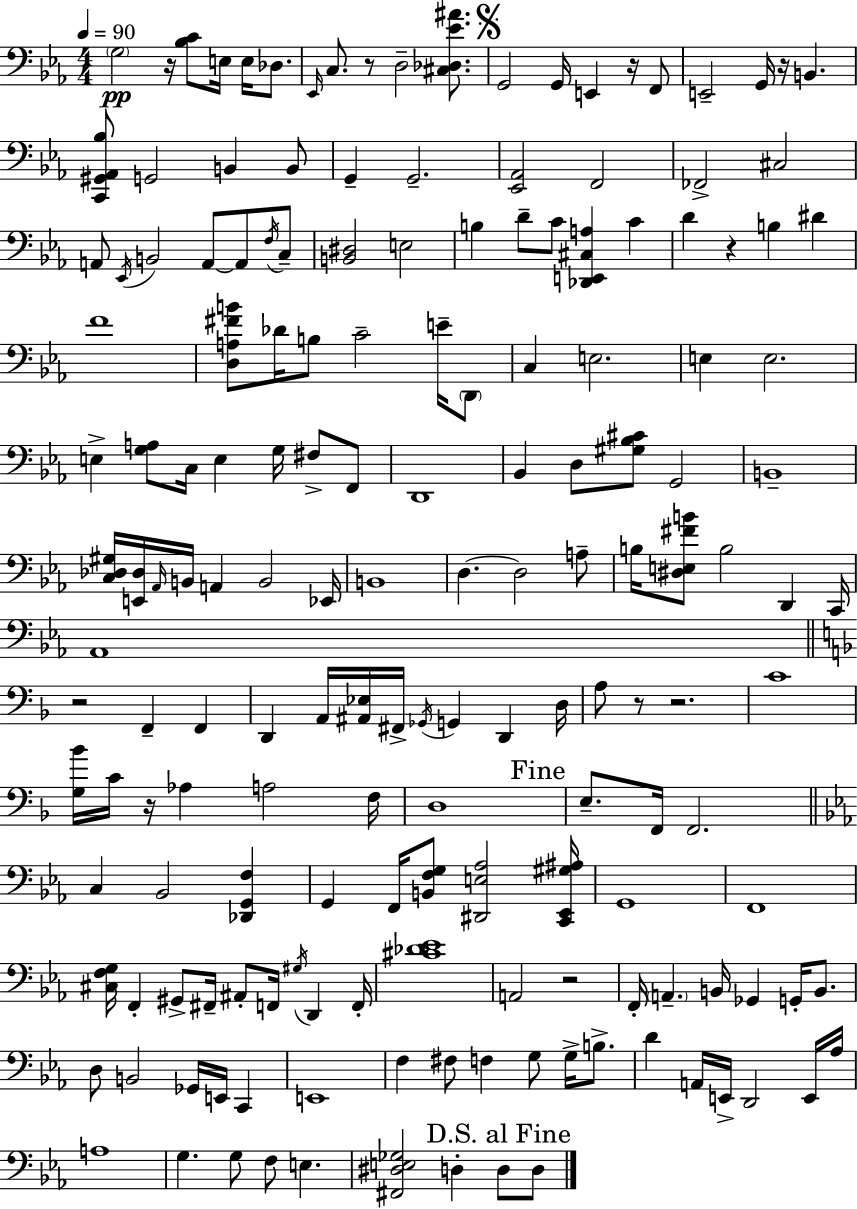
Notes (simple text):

G3/h R/s [Bb3,C4]/e E3/s E3/s Db3/e. {Eb2/s} C3/e. R/e D3/h [C#3,Db3,Eb4,A#4]/e. G2/h G2/s E2/q R/s F2/e E2/h G2/s R/s B2/q. [C2,G#2,Ab2,Bb3]/e G2/h B2/q B2/e G2/q G2/h. [Eb2,Ab2]/h F2/h Fb2/h C#3/h A2/e {Eb2/s} B2/h A2/e A2/e {F3/s} C3/e [B2,D#3]/h E3/h B3/q D4/e C4/e [Db2,E2,C#3,A3]/q C4/q D4/q R/q B3/q D#4/q F4/w [D3,A3,F#4,B4]/e Db4/s B3/e C4/h E4/s D2/e C3/q E3/h. E3/q E3/h. E3/q [G3,A3]/e C3/s E3/q G3/s F#3/e F2/e D2/w Bb2/q D3/e [G#3,Bb3,C#4]/e G2/h B2/w [C3,Db3,G#3]/s [E2,Db3]/s {Ab2/s} B2/s A2/q B2/h Eb2/s B2/w D3/q. D3/h A3/e B3/s [D#3,E3,F#4,B4]/e B3/h D2/q C2/s Ab2/w R/h F2/q F2/q D2/q A2/s [A#2,Eb3]/s F#2/s {Gb2/s} G2/q D2/q D3/s A3/e R/e R/h. C4/w [G3,Bb4]/s C4/s R/s Ab3/q A3/h F3/s D3/w E3/e. F2/s F2/h. C3/q Bb2/h [Db2,G2,F3]/q G2/q F2/s [B2,F3,G3]/e [D#2,E3,Ab3]/h [C2,Eb2,G#3,A#3]/s G2/w F2/w [C#3,F3,G3]/s F2/q G#2/e F#2/s A#2/e F2/s {G#3/s} D2/q F2/s [C#4,Db4,Eb4]/w A2/h R/h F2/s A2/q. B2/s Gb2/q G2/s B2/e. D3/e B2/h Gb2/s E2/s C2/q E2/w F3/q F#3/e F3/q G3/e G3/s B3/e. D4/q A2/s E2/s D2/h E2/s Ab3/s A3/w G3/q. G3/e F3/e E3/q. [F#2,D#3,E3,Gb3]/h D3/q D3/e D3/e